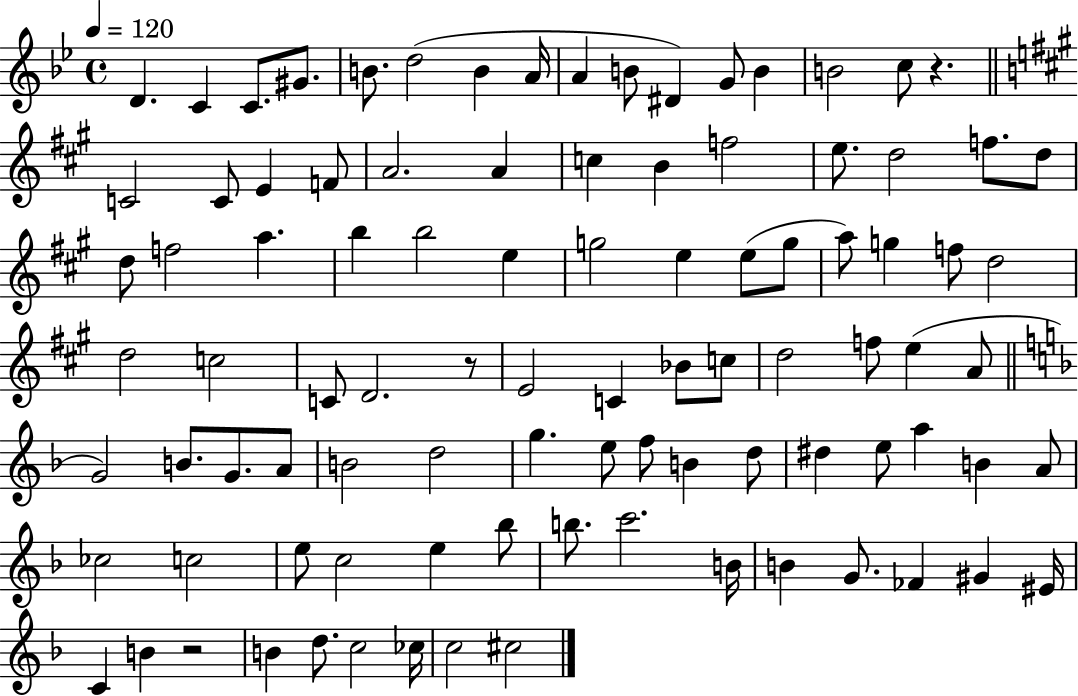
D4/q. C4/q C4/e. G#4/e. B4/e. D5/h B4/q A4/s A4/q B4/e D#4/q G4/e B4/q B4/h C5/e R/q. C4/h C4/e E4/q F4/e A4/h. A4/q C5/q B4/q F5/h E5/e. D5/h F5/e. D5/e D5/e F5/h A5/q. B5/q B5/h E5/q G5/h E5/q E5/e G5/e A5/e G5/q F5/e D5/h D5/h C5/h C4/e D4/h. R/e E4/h C4/q Bb4/e C5/e D5/h F5/e E5/q A4/e G4/h B4/e. G4/e. A4/e B4/h D5/h G5/q. E5/e F5/e B4/q D5/e D#5/q E5/e A5/q B4/q A4/e Cb5/h C5/h E5/e C5/h E5/q Bb5/e B5/e. C6/h. B4/s B4/q G4/e. Fb4/q G#4/q E#4/s C4/q B4/q R/h B4/q D5/e. C5/h Cb5/s C5/h C#5/h